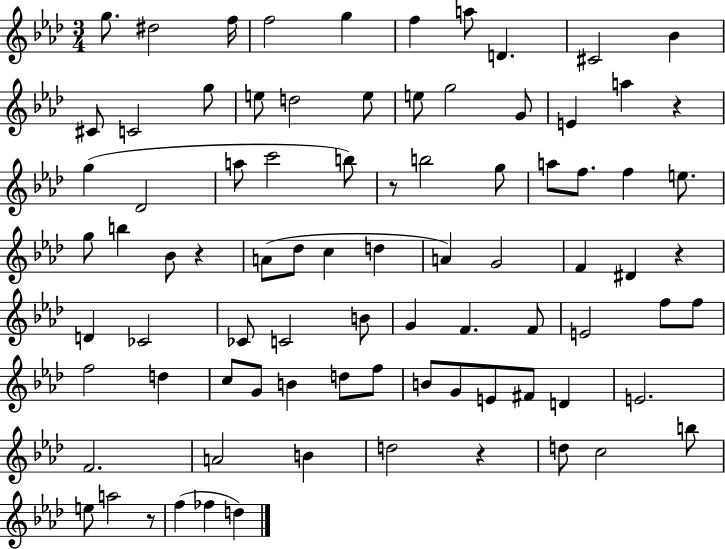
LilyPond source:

{
  \clef treble
  \numericTimeSignature
  \time 3/4
  \key aes \major
  g''8. dis''2 f''16 | f''2 g''4 | f''4 a''8 d'4. | cis'2 bes'4 | \break cis'8 c'2 g''8 | e''8 d''2 e''8 | e''8 g''2 g'8 | e'4 a''4 r4 | \break g''4( des'2 | a''8 c'''2 b''8) | r8 b''2 g''8 | a''8 f''8. f''4 e''8. | \break g''8 b''4 bes'8 r4 | a'8( des''8 c''4 d''4 | a'4) g'2 | f'4 dis'4 r4 | \break d'4 ces'2 | ces'8 c'2 b'8 | g'4 f'4. f'8 | e'2 f''8 f''8 | \break f''2 d''4 | c''8 g'8 b'4 d''8 f''8 | b'8 g'8 e'8 fis'8 d'4 | e'2. | \break f'2. | a'2 b'4 | d''2 r4 | d''8 c''2 b''8 | \break e''8 a''2 r8 | f''4( fes''4 d''4) | \bar "|."
}